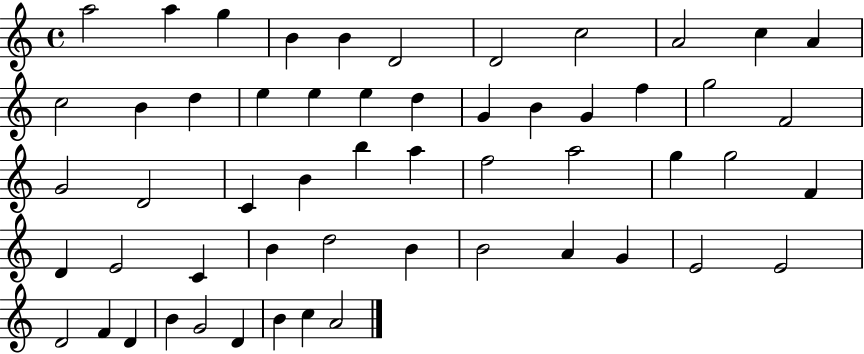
A5/h A5/q G5/q B4/q B4/q D4/h D4/h C5/h A4/h C5/q A4/q C5/h B4/q D5/q E5/q E5/q E5/q D5/q G4/q B4/q G4/q F5/q G5/h F4/h G4/h D4/h C4/q B4/q B5/q A5/q F5/h A5/h G5/q G5/h F4/q D4/q E4/h C4/q B4/q D5/h B4/q B4/h A4/q G4/q E4/h E4/h D4/h F4/q D4/q B4/q G4/h D4/q B4/q C5/q A4/h